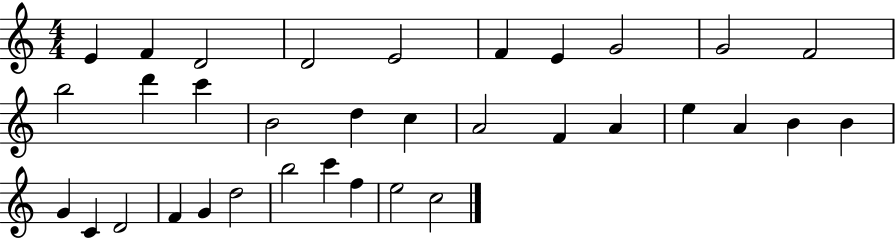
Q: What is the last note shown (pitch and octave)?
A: C5